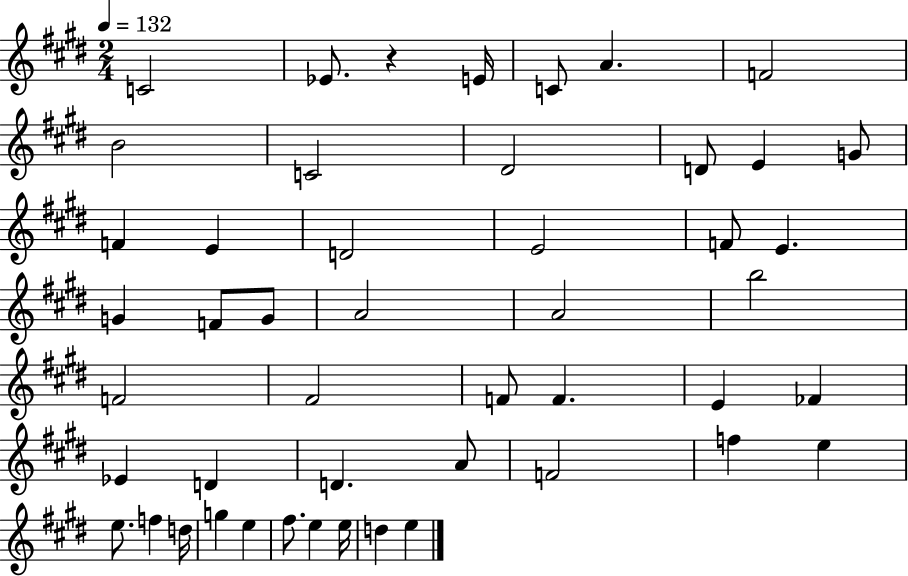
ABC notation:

X:1
T:
M:2/4
L:1/8
Q:1/4=132
K:E
=C4 | _E3/2 z2 =E/2 | =C A3 | =F4 |
B4 | =C4 | D4 | =D E2 =G |
=F2 E2 | =D4 | E4 | =F E3 |
=G2 =F =G | A4 | A4 | b4 |
=F4 | F4 | =F =F3 | E2 _F2 |
_E2 =D2 | =D3 A | =F4 | =f2 e2 |
e3/2 =f2 =d/2 | =g2 e2 | f3/2 e2 e/2 | =d2 e2 |]